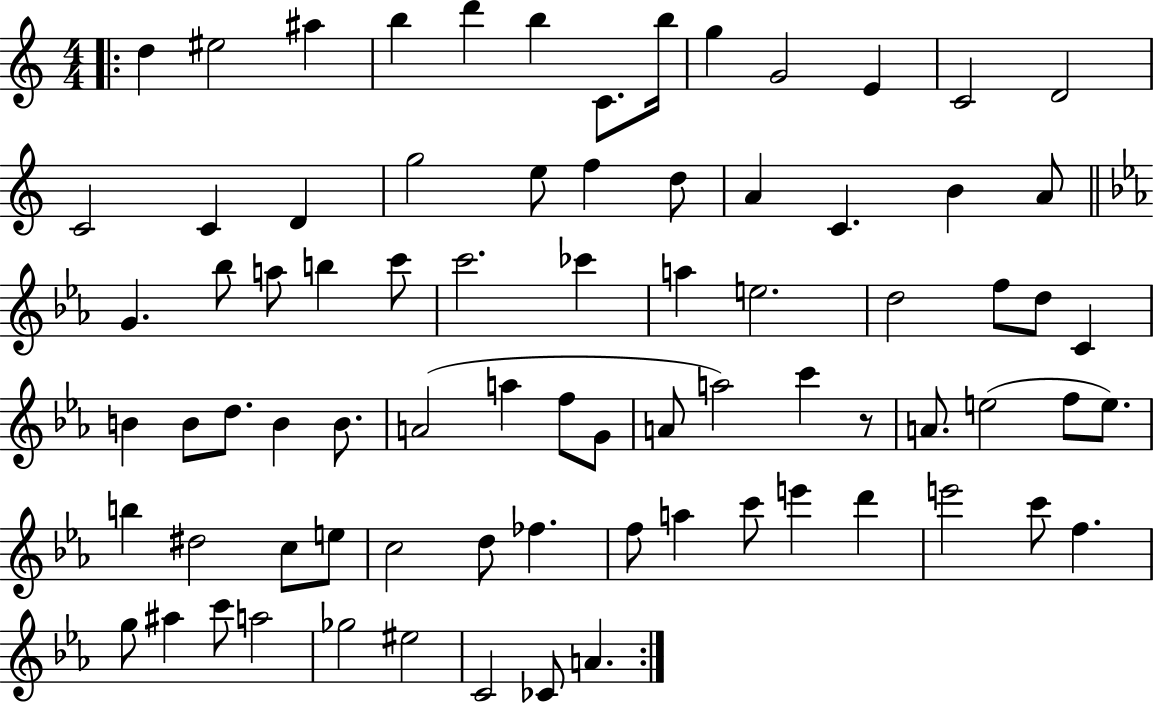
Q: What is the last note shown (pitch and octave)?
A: A4